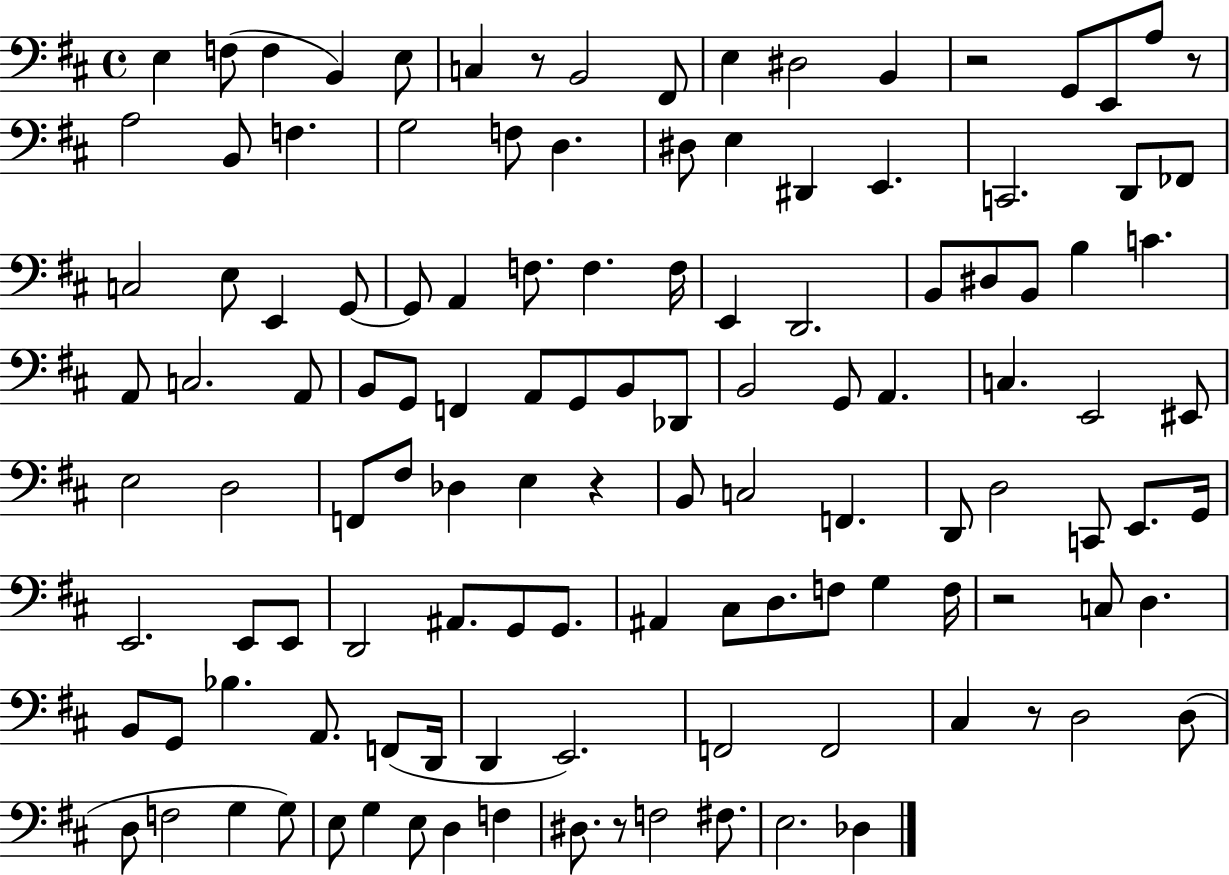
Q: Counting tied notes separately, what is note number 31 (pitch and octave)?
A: G2